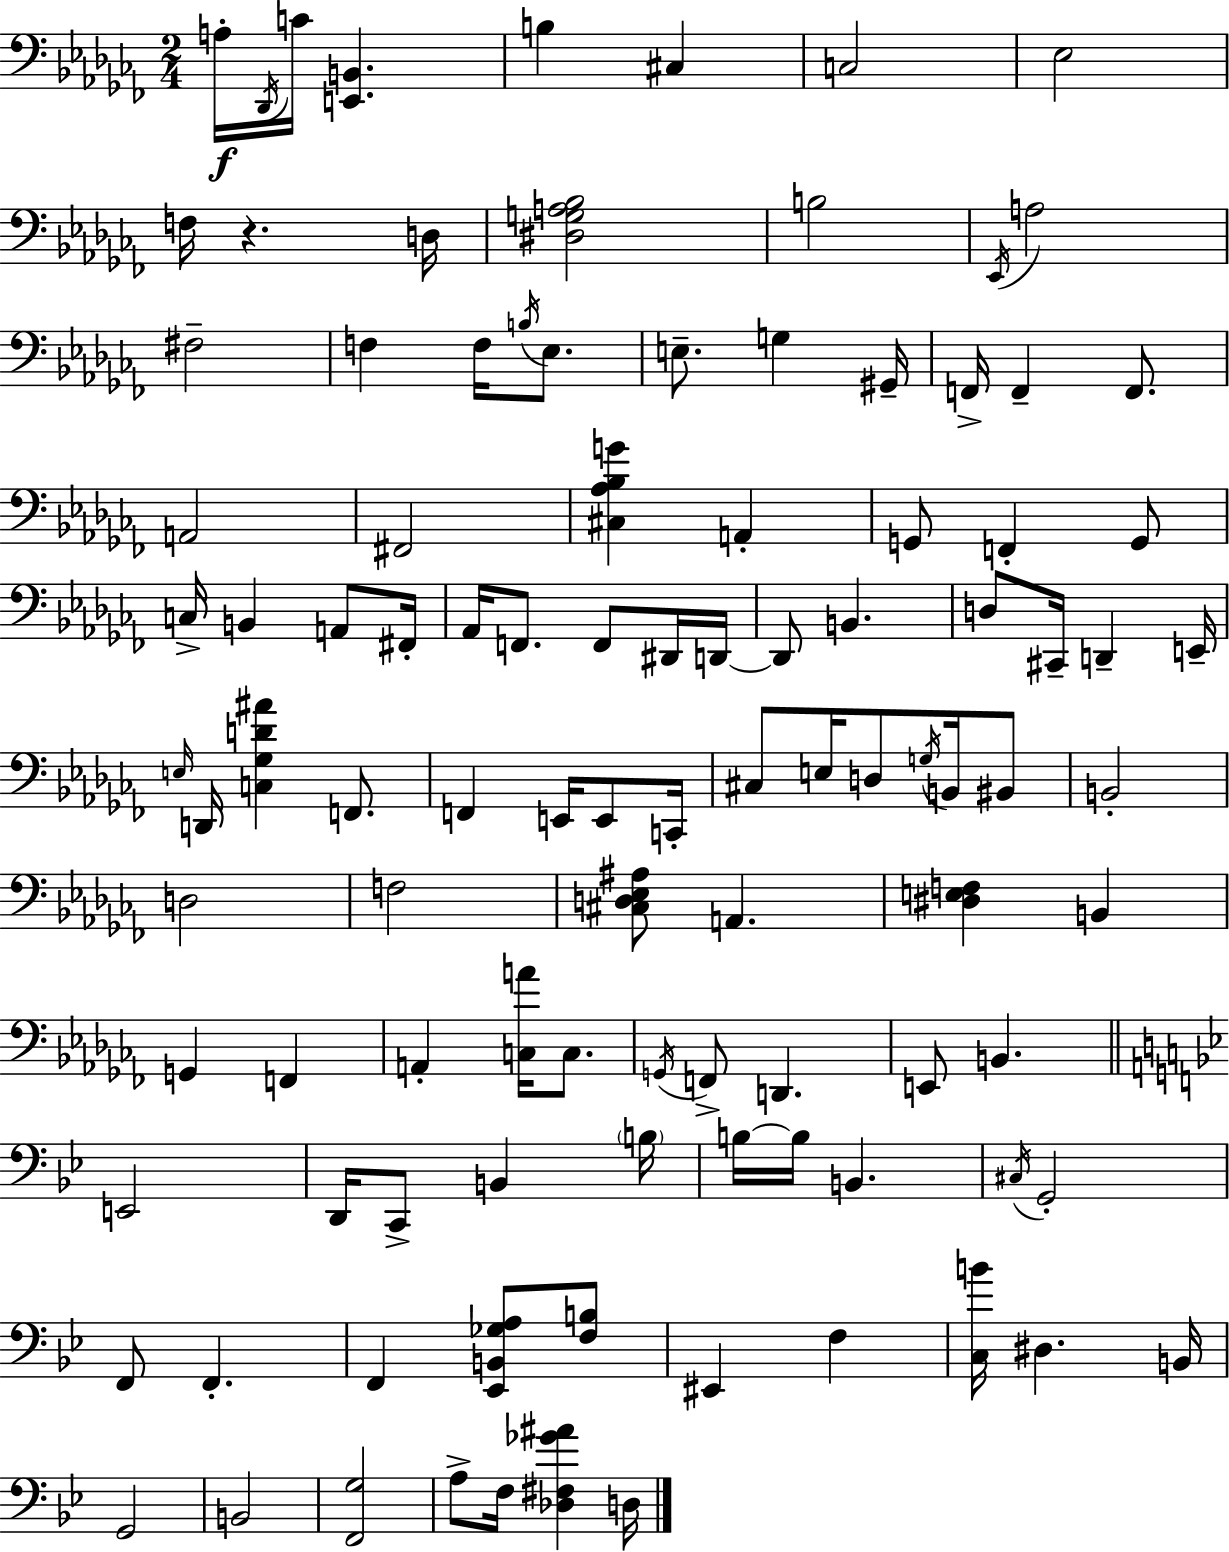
{
  \clef bass
  \numericTimeSignature
  \time 2/4
  \key aes \minor
  a16-.\f \acciaccatura { des,16 } c'16 <e, b,>4. | b4 cis4 | c2 | ees2 | \break f16 r4. d16 | <dis g a bes>2 | b2 | \acciaccatura { ees,16 } a2 | \break fis2-- | f4 f16 \acciaccatura { b16 } ees8. | e8.-- g4 gis,16-- | f,16-> f,4-- f,8. | \break a,2 | fis,2 | <cis aes bes g'>4 a,4-. | g,8 f,4-. g,8 | \break c16-> b,4 a,8 fis,16-. | aes,16 f,8. f,8 dis,16 d,16~ | d,8 b,4. | d8 cis,16-- d,4-- e,16-- | \break \grace { e16 } d,16 <c ges d' ais'>4 f,8. | f,4 e,16 e,8 c,16-. | cis8 e16 d8 \acciaccatura { g16 } b,16 bis,8 | b,2-. | \break d2 | f2 | <cis d ees ais>8 a,4. | <dis e f>4 b,4 | \break g,4 f,4 | a,4-. <c a'>16 c8. | \acciaccatura { g,16 } f,8-> d,4. | e,8 b,4. | \break \bar "||" \break \key bes \major e,2 | d,16 c,8-> b,4 \parenthesize b16 | b16~ b16 b,4. | \acciaccatura { cis16 } g,2-. | \break f,8 f,4.-. | f,4 <ees, b, ges a>8 <f b>8 | eis,4 f4 | <c b'>16 dis4. b,16 | \break g,2 | b,2 | <f, g>2 | a8-> f16 <des fis ges' ais'>4 d16 | \break \bar "|."
}